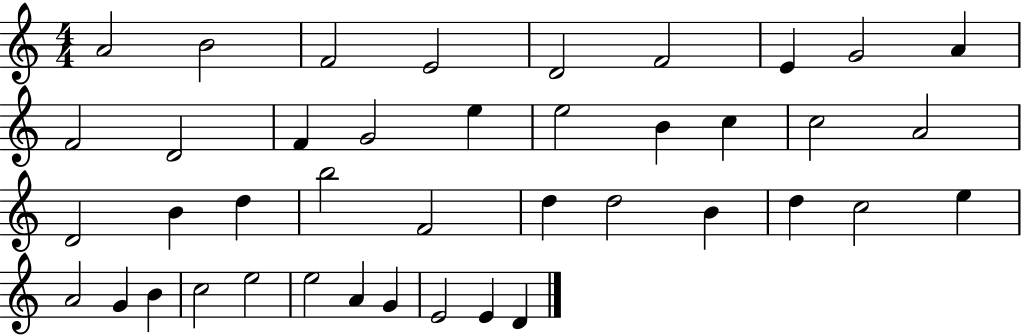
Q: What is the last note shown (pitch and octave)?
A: D4